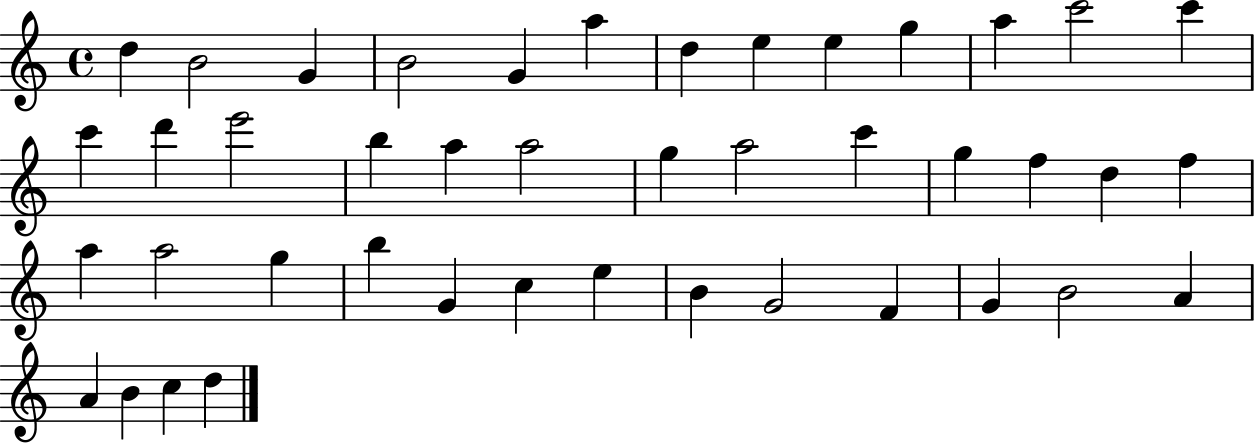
D5/q B4/h G4/q B4/h G4/q A5/q D5/q E5/q E5/q G5/q A5/q C6/h C6/q C6/q D6/q E6/h B5/q A5/q A5/h G5/q A5/h C6/q G5/q F5/q D5/q F5/q A5/q A5/h G5/q B5/q G4/q C5/q E5/q B4/q G4/h F4/q G4/q B4/h A4/q A4/q B4/q C5/q D5/q